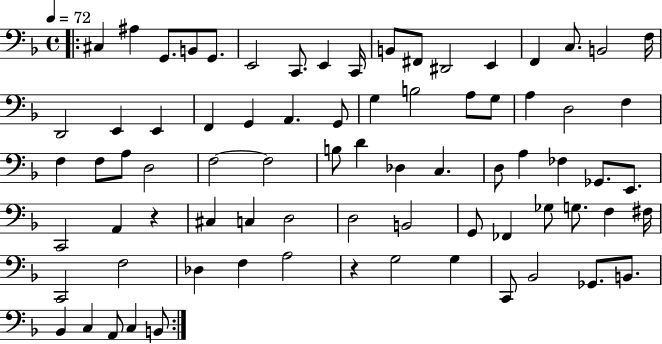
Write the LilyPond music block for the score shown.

{
  \clef bass
  \time 4/4
  \defaultTimeSignature
  \key f \major
  \tempo 4 = 72
  \repeat volta 2 { \bar ".|:" cis4 ais4 g,8. b,8 g,8. | e,2 c,8. e,4 c,16 | b,8 fis,8 dis,2 e,4 | f,4 c8. b,2 f16 | \break d,2 e,4 e,4 | f,4 g,4 a,4. g,8 | g4 b2 a8 g8 | a4 d2 f4 | \break f4 f8 a8 d2 | f2~ f2 | b8 d'4 des4 c4. | d8 a4 fes4 ges,8. e,8. | \break c,2 a,4 r4 | cis4 c4 d2 | d2 b,2 | g,8 fes,4 ges8 g8. f4 fis16 | \break c,2 f2 | des4 f4 a2 | r4 g2 g4 | c,8 bes,2 ges,8. b,8. | \break bes,4 c4 a,8 c4 b,8 | }
}